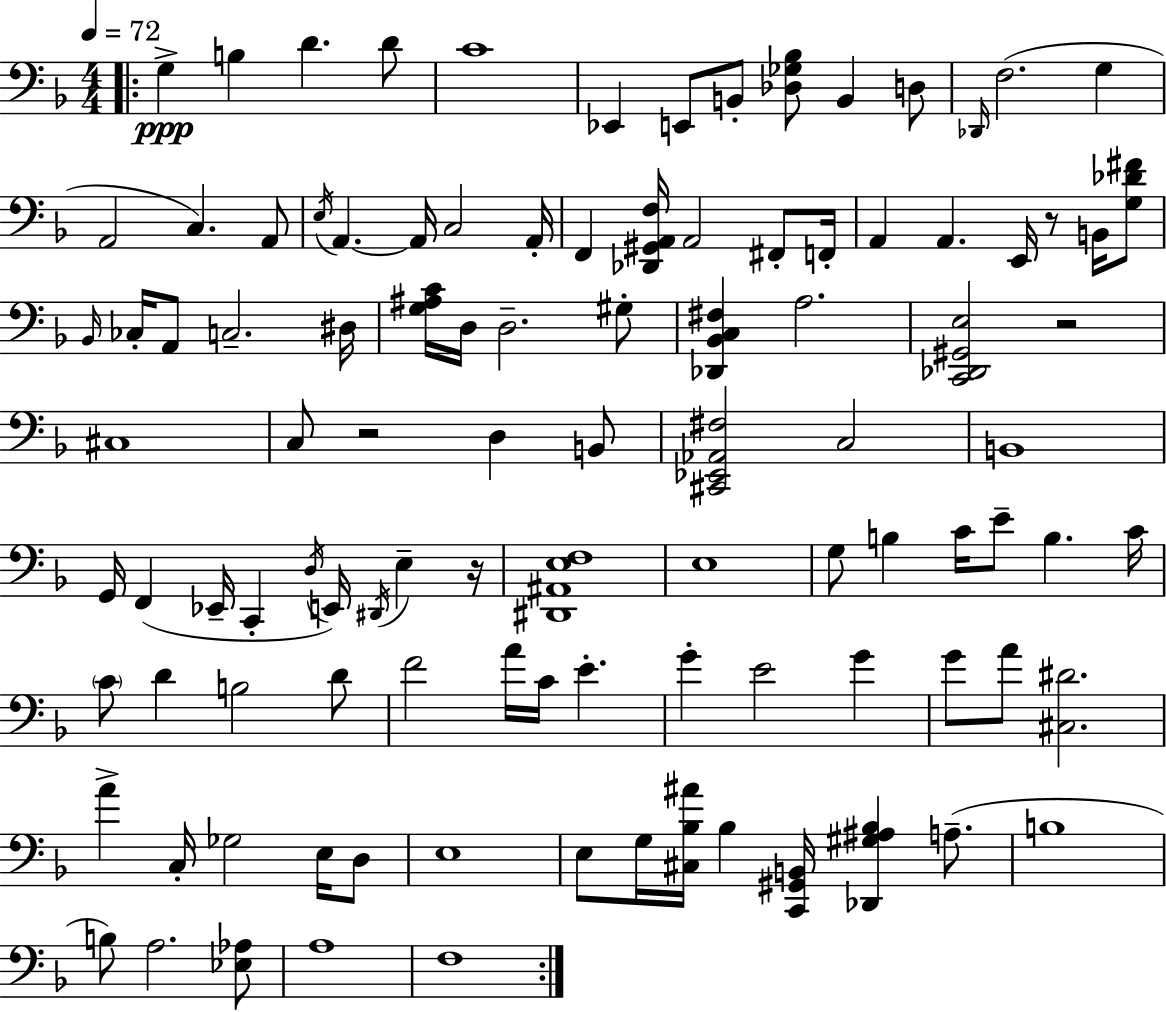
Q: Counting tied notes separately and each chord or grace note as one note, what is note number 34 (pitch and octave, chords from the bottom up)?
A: Cb3